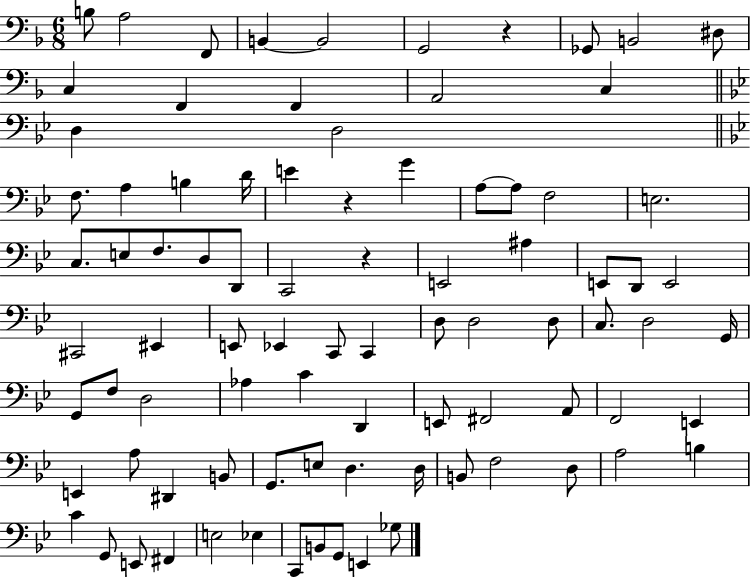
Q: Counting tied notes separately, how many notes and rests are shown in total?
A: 87